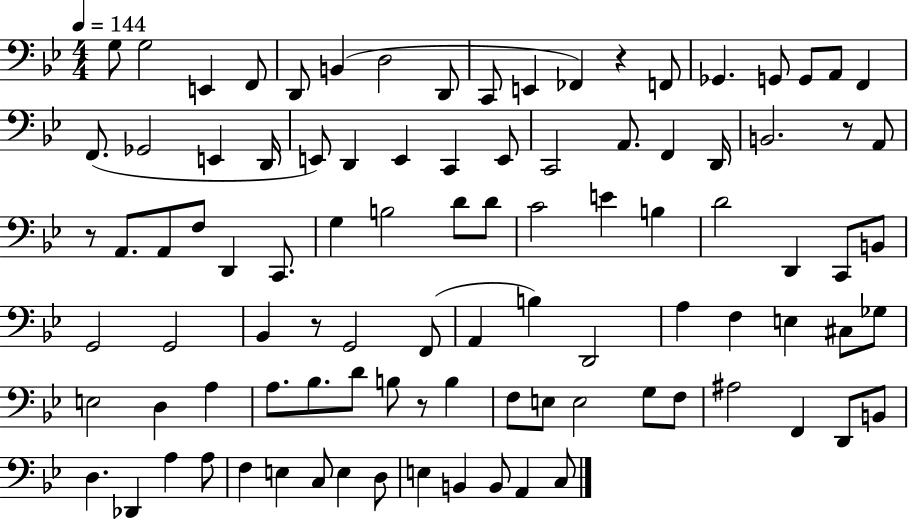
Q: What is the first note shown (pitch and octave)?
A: G3